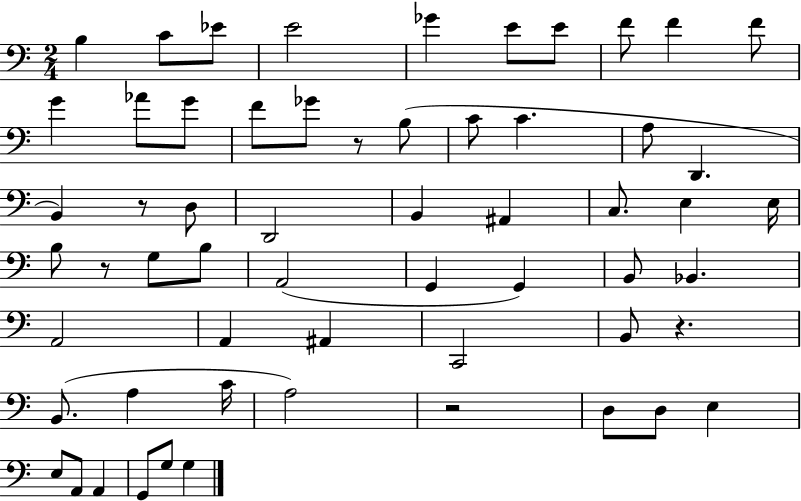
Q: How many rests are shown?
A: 5